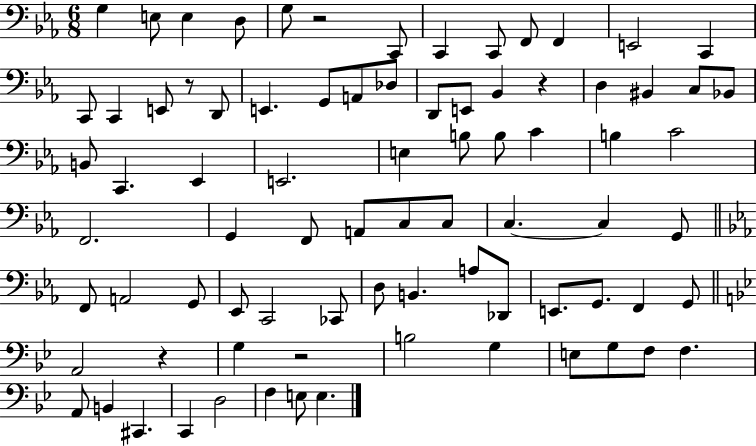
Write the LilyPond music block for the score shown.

{
  \clef bass
  \numericTimeSignature
  \time 6/8
  \key ees \major
  g4 e8 e4 d8 | g8 r2 c,8 | c,4 c,8 f,8 f,4 | e,2 c,4 | \break c,8 c,4 e,8 r8 d,8 | e,4. g,8 a,8 des8 | d,8 e,8 bes,4 r4 | d4 bis,4 c8 bes,8 | \break b,8 c,4. ees,4 | e,2. | e4 b8 b8 c'4 | b4 c'2 | \break f,2. | g,4 f,8 a,8 c8 c8 | c4.~ c4 g,8 | \bar "||" \break \key c \minor f,8 a,2 g,8 | ees,8 c,2 ces,8 | d8 b,4. a8 des,8 | e,8. g,8. f,4 g,8 | \break \bar "||" \break \key g \minor a,2 r4 | g4 r2 | b2 g4 | e8 g8 f8 f4. | \break a,8 b,4 cis,4. | c,4 d2 | f4 e8 e4. | \bar "|."
}